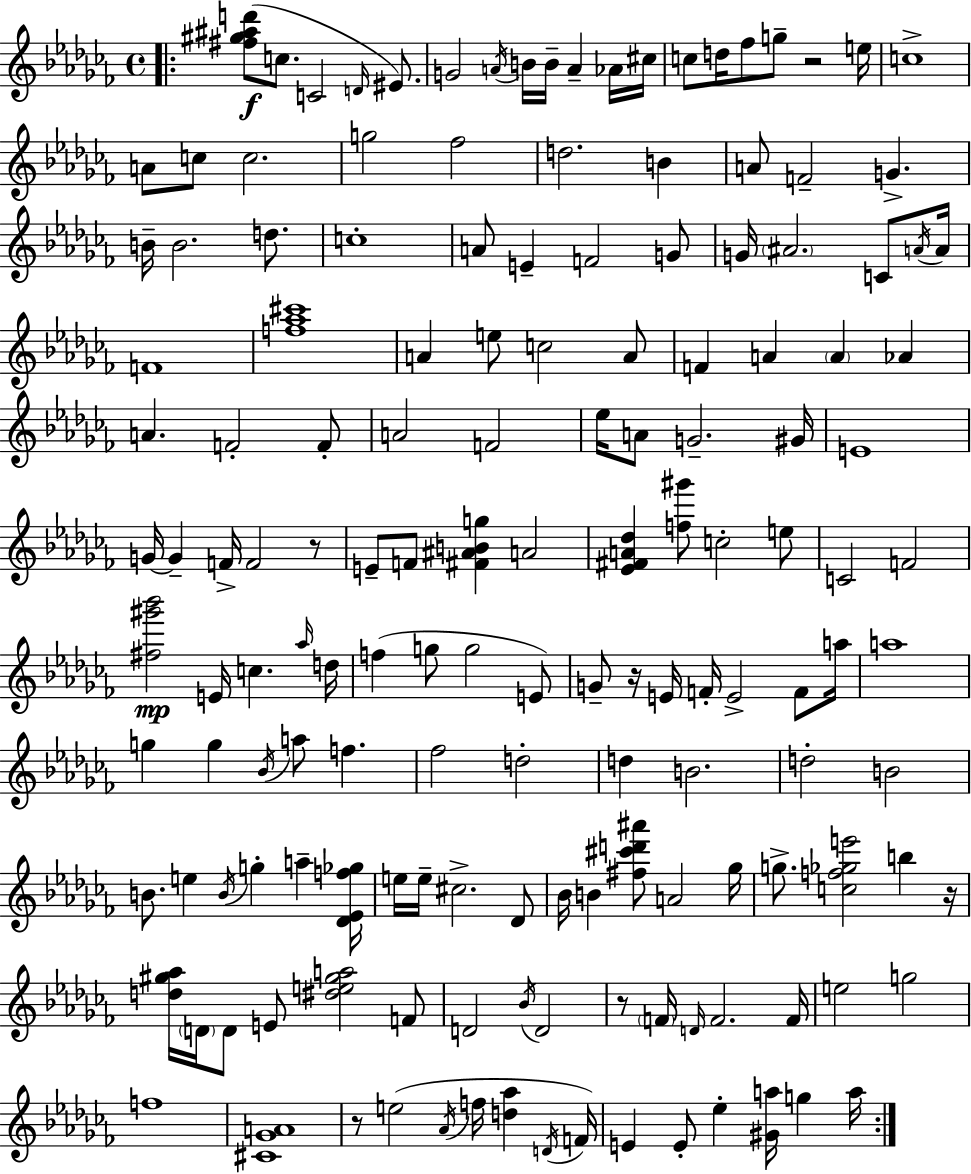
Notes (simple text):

[F#5,G#5,A#5,D6]/e C5/e. C4/h {D4/s} E#4/e. G4/h {A4/s} B4/s B4/s A4/q Ab4/s C#5/s C5/e D5/s Fb5/e G5/e R/h E5/s C5/w A4/e C5/e C5/h. G5/h Fb5/h D5/h. B4/q A4/e F4/h G4/q. B4/s B4/h. D5/e. C5/w A4/e E4/q F4/h G4/e G4/s A#4/h. C4/e {A4/s} A4/s F4/w [F5,Ab5,C#6]/w A4/q E5/e C5/h A4/e F4/q A4/q A4/q Ab4/q A4/q. F4/h F4/e A4/h F4/h Eb5/s A4/e G4/h. G#4/s E4/w G4/s G4/q F4/s F4/h R/e E4/e F4/e [F#4,A#4,B4,G5]/q A4/h [Eb4,F#4,A4,Db5]/q [F5,G#6]/e C5/h E5/e C4/h F4/h [F#5,G#6,Bb6]/h E4/s C5/q. {Ab5/s} D5/s F5/q G5/e G5/h E4/e G4/e R/s E4/s F4/s E4/h F4/e A5/s A5/w G5/q G5/q {Bb4/s} A5/e F5/q. Fb5/h D5/h D5/q B4/h. D5/h B4/h B4/e. E5/q {B4/s} G5/q A5/q [Db4,Eb4,F5,Gb5]/s E5/s E5/s C#5/h. Db4/e Bb4/s B4/q [F#5,C#6,D6,A#6]/e A4/h Gb5/s G5/e. [C5,F5,Gb5,E6]/h B5/q R/s [D5,G#5,Ab5]/s D4/s D4/e E4/e [D#5,E5,G#5,A5]/h F4/e D4/h {Bb4/s} D4/h R/e F4/s {D4/s} F4/h. F4/s E5/h G5/h F5/w [C#4,Gb4,A4]/w R/e E5/h {Ab4/s} F5/s [D5,Ab5]/q {D4/s} F4/s E4/q E4/e Eb5/q [G#4,A5]/s G5/q A5/s